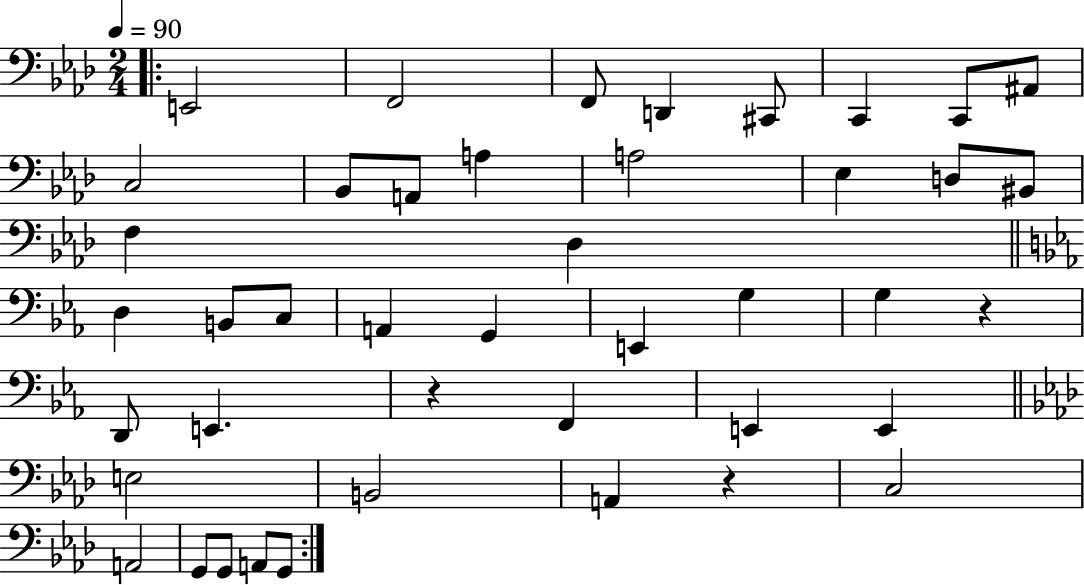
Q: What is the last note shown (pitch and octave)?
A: G2